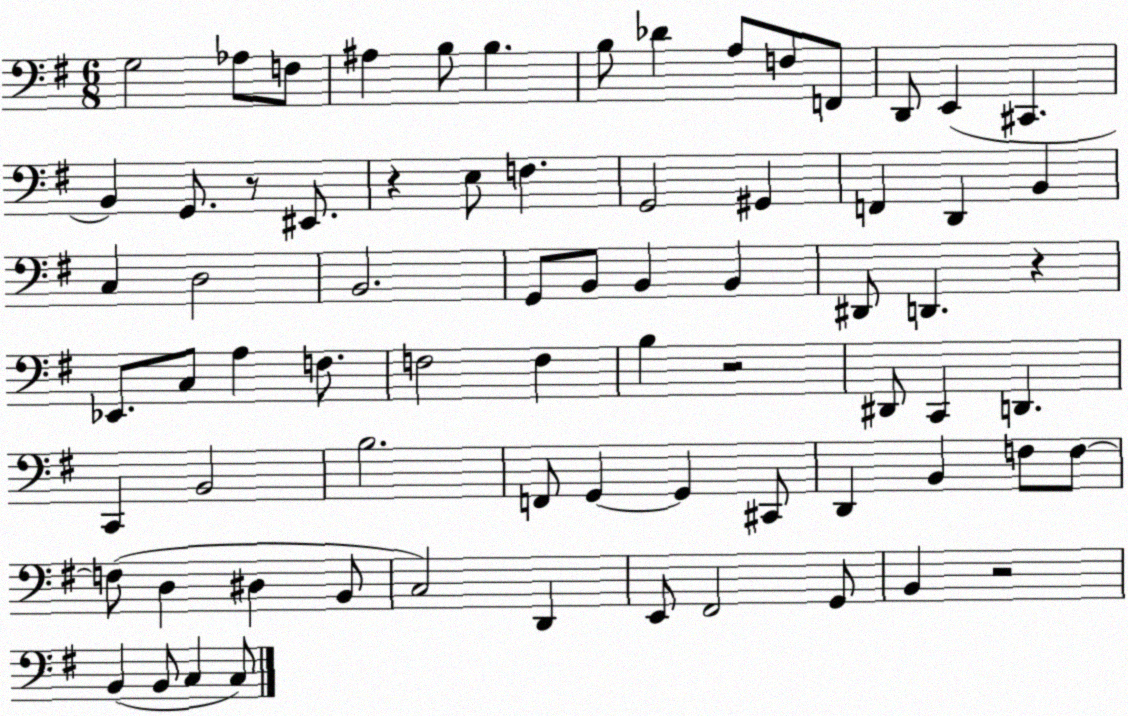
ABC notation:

X:1
T:
M:6/8
L:1/8
K:G clef=bass
G,4 _A, =F, | ^A,2 B, B,3 | B, _D2 A, =F, =F,, | D,, (E,,2 ^C,,3 |
B,,2) G,,3/2 z ^E,,3/2 | z2 E, =F,3 | G,,4 ^G,,2 | =F,,2 D,,2 B,,2 |
C,2 D,4 | B,,6 | G,, B,, B,,2 B,,2 | ^D,, =D,,3 z2 |
_E,,3/2 C, A,2 =F,3/2 | =F,4 =F,2 | B,2 z4 | ^D,, C,,2 =D,,3 |
C,,2 B,,4 | B,6 | =F,, G,,2- G,,2 ^C,, | D,,2 B,,2 =F, =F,- |
(=F, D,2 ^D,2 B,, | C,4) D,,2 | E,, F,,4 G,, | B,,2 z4 |
(B,,2 B,, C,2 C,) |]